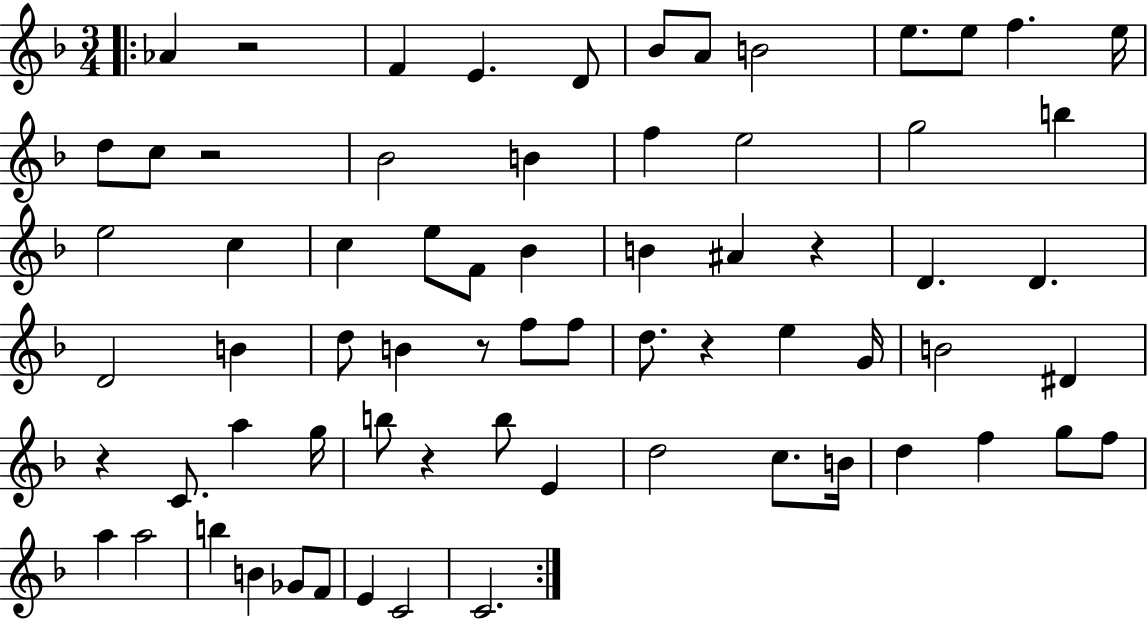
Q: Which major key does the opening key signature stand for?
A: F major